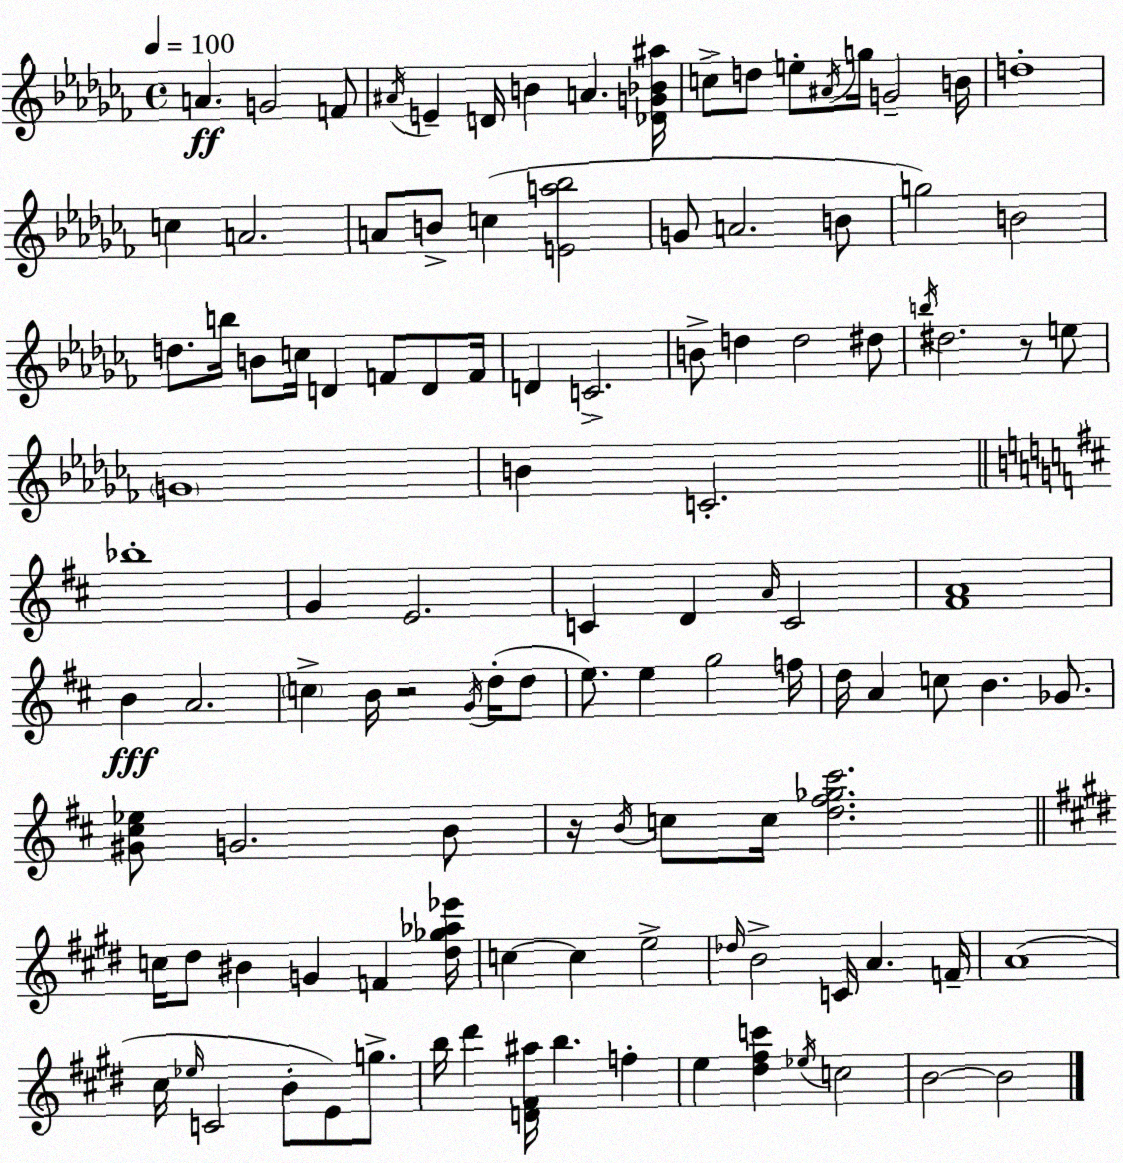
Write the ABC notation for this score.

X:1
T:
M:C
L:1/8
Q:1/4=100
K:Abm
!ff!=A3 =G4 =F | {/^A/2} !tenuto!=E2 =D/2 =B2 =A3 [_D=G_B^a]/2 | !accent!=c =d .=e {/^A/2} =g/2 !tenuto!=G4 =B/2 | .=d8 |
=c2 =A6 | =A !accent!=B (=c2 [=E=a_b]4 | =G =A6 =B | =g4) =B4 |
=d3/2 =b/2 =B =c/2 =D2 =F =D =F/2 | =D2 !accent!=C6 | !accent!=B =d2 =d4 ^d | {/=b/2} ^d6 z =e |
=G8 | =B2 .=C6 ||
K:Bm
._b8 | G2 E6 | =C2 D2 {A/2} =C4 | [FA]8 |
!fff!B2 A6 | !accent!=c2 B/2 z4 {/G/2} (.d/2 d | e3/2) e2 g4 =f/2 | d/2 A2 =c B3 _G3/2 |
[^Gc_e] =G6 B | z/2 {/B/2} =c =c/2 [df_g^c']6 ||
K:E
=c/2 d ^B2 =G2 =F2 [d_g_a_e']/2 | =c2- =c2 !accent!e4 | {_d/2} !accent!B4 =C/2 A3 !tenuto!=F/2 | (A8 |
c/2 {_e/2} =C4 .B =E) !accent!=g3/2 | b/2 d'2 [=DF^a]/2 b3 .=f2 | e2 [df=c']2 {/_e/2} =c4 | B4- B4 |]